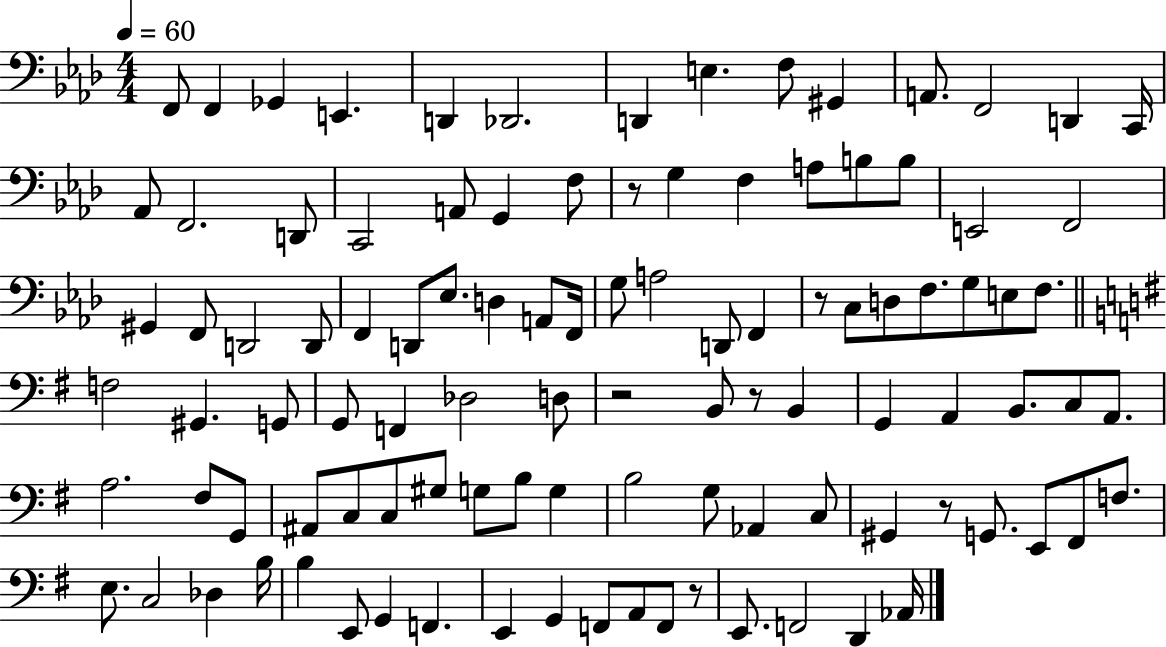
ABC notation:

X:1
T:
M:4/4
L:1/8
Q:1/4=60
K:Ab clef=bass
F,, F,,2 _G,,2 =E,,3 | =D,,2 _D,,6 | =D,,2 =E,3 F, ^G,,2 | =A,,3/2 F,,4 =D,,2 C,,/2 |
A,, F,,6 =D,, | C,,4 =A,, G,,2 F, | z G,2 F,2 =A, =B, =B, | =E,,4 F,,4 |
^G,,2 F,, =D,,4 =D,, | F,,2 =D,, E,3/2 =D,2 =A,, F,,/2 | G, =A,4 =D,, F,,2 | z C, =D, F,3/2 G, =E, F,3/2 ||
K:Em clef=bass
=F,4 ^G,,3 =G,, | G,, =F,,2 _D,4 =D, | z4 B,, z B,,2 | G,,2 A,,2 B,,3/2 C, A,,3/2 |
A,6 F, G,, | ^A,, C, C, ^G, =G, B, =G,2 | B,4 G, _A,,2 C, | ^G,,2 z =G,,3/2 E,, F,, =F,3/2 |
E,3/2 C,4 _D,2 B,/2 | B,2 E,, G,,2 =F,,3 | E,,2 G,,2 =F,, A,, =F,, z | E,,3/2 =F,,4 D,,2 _A,,/2 |]